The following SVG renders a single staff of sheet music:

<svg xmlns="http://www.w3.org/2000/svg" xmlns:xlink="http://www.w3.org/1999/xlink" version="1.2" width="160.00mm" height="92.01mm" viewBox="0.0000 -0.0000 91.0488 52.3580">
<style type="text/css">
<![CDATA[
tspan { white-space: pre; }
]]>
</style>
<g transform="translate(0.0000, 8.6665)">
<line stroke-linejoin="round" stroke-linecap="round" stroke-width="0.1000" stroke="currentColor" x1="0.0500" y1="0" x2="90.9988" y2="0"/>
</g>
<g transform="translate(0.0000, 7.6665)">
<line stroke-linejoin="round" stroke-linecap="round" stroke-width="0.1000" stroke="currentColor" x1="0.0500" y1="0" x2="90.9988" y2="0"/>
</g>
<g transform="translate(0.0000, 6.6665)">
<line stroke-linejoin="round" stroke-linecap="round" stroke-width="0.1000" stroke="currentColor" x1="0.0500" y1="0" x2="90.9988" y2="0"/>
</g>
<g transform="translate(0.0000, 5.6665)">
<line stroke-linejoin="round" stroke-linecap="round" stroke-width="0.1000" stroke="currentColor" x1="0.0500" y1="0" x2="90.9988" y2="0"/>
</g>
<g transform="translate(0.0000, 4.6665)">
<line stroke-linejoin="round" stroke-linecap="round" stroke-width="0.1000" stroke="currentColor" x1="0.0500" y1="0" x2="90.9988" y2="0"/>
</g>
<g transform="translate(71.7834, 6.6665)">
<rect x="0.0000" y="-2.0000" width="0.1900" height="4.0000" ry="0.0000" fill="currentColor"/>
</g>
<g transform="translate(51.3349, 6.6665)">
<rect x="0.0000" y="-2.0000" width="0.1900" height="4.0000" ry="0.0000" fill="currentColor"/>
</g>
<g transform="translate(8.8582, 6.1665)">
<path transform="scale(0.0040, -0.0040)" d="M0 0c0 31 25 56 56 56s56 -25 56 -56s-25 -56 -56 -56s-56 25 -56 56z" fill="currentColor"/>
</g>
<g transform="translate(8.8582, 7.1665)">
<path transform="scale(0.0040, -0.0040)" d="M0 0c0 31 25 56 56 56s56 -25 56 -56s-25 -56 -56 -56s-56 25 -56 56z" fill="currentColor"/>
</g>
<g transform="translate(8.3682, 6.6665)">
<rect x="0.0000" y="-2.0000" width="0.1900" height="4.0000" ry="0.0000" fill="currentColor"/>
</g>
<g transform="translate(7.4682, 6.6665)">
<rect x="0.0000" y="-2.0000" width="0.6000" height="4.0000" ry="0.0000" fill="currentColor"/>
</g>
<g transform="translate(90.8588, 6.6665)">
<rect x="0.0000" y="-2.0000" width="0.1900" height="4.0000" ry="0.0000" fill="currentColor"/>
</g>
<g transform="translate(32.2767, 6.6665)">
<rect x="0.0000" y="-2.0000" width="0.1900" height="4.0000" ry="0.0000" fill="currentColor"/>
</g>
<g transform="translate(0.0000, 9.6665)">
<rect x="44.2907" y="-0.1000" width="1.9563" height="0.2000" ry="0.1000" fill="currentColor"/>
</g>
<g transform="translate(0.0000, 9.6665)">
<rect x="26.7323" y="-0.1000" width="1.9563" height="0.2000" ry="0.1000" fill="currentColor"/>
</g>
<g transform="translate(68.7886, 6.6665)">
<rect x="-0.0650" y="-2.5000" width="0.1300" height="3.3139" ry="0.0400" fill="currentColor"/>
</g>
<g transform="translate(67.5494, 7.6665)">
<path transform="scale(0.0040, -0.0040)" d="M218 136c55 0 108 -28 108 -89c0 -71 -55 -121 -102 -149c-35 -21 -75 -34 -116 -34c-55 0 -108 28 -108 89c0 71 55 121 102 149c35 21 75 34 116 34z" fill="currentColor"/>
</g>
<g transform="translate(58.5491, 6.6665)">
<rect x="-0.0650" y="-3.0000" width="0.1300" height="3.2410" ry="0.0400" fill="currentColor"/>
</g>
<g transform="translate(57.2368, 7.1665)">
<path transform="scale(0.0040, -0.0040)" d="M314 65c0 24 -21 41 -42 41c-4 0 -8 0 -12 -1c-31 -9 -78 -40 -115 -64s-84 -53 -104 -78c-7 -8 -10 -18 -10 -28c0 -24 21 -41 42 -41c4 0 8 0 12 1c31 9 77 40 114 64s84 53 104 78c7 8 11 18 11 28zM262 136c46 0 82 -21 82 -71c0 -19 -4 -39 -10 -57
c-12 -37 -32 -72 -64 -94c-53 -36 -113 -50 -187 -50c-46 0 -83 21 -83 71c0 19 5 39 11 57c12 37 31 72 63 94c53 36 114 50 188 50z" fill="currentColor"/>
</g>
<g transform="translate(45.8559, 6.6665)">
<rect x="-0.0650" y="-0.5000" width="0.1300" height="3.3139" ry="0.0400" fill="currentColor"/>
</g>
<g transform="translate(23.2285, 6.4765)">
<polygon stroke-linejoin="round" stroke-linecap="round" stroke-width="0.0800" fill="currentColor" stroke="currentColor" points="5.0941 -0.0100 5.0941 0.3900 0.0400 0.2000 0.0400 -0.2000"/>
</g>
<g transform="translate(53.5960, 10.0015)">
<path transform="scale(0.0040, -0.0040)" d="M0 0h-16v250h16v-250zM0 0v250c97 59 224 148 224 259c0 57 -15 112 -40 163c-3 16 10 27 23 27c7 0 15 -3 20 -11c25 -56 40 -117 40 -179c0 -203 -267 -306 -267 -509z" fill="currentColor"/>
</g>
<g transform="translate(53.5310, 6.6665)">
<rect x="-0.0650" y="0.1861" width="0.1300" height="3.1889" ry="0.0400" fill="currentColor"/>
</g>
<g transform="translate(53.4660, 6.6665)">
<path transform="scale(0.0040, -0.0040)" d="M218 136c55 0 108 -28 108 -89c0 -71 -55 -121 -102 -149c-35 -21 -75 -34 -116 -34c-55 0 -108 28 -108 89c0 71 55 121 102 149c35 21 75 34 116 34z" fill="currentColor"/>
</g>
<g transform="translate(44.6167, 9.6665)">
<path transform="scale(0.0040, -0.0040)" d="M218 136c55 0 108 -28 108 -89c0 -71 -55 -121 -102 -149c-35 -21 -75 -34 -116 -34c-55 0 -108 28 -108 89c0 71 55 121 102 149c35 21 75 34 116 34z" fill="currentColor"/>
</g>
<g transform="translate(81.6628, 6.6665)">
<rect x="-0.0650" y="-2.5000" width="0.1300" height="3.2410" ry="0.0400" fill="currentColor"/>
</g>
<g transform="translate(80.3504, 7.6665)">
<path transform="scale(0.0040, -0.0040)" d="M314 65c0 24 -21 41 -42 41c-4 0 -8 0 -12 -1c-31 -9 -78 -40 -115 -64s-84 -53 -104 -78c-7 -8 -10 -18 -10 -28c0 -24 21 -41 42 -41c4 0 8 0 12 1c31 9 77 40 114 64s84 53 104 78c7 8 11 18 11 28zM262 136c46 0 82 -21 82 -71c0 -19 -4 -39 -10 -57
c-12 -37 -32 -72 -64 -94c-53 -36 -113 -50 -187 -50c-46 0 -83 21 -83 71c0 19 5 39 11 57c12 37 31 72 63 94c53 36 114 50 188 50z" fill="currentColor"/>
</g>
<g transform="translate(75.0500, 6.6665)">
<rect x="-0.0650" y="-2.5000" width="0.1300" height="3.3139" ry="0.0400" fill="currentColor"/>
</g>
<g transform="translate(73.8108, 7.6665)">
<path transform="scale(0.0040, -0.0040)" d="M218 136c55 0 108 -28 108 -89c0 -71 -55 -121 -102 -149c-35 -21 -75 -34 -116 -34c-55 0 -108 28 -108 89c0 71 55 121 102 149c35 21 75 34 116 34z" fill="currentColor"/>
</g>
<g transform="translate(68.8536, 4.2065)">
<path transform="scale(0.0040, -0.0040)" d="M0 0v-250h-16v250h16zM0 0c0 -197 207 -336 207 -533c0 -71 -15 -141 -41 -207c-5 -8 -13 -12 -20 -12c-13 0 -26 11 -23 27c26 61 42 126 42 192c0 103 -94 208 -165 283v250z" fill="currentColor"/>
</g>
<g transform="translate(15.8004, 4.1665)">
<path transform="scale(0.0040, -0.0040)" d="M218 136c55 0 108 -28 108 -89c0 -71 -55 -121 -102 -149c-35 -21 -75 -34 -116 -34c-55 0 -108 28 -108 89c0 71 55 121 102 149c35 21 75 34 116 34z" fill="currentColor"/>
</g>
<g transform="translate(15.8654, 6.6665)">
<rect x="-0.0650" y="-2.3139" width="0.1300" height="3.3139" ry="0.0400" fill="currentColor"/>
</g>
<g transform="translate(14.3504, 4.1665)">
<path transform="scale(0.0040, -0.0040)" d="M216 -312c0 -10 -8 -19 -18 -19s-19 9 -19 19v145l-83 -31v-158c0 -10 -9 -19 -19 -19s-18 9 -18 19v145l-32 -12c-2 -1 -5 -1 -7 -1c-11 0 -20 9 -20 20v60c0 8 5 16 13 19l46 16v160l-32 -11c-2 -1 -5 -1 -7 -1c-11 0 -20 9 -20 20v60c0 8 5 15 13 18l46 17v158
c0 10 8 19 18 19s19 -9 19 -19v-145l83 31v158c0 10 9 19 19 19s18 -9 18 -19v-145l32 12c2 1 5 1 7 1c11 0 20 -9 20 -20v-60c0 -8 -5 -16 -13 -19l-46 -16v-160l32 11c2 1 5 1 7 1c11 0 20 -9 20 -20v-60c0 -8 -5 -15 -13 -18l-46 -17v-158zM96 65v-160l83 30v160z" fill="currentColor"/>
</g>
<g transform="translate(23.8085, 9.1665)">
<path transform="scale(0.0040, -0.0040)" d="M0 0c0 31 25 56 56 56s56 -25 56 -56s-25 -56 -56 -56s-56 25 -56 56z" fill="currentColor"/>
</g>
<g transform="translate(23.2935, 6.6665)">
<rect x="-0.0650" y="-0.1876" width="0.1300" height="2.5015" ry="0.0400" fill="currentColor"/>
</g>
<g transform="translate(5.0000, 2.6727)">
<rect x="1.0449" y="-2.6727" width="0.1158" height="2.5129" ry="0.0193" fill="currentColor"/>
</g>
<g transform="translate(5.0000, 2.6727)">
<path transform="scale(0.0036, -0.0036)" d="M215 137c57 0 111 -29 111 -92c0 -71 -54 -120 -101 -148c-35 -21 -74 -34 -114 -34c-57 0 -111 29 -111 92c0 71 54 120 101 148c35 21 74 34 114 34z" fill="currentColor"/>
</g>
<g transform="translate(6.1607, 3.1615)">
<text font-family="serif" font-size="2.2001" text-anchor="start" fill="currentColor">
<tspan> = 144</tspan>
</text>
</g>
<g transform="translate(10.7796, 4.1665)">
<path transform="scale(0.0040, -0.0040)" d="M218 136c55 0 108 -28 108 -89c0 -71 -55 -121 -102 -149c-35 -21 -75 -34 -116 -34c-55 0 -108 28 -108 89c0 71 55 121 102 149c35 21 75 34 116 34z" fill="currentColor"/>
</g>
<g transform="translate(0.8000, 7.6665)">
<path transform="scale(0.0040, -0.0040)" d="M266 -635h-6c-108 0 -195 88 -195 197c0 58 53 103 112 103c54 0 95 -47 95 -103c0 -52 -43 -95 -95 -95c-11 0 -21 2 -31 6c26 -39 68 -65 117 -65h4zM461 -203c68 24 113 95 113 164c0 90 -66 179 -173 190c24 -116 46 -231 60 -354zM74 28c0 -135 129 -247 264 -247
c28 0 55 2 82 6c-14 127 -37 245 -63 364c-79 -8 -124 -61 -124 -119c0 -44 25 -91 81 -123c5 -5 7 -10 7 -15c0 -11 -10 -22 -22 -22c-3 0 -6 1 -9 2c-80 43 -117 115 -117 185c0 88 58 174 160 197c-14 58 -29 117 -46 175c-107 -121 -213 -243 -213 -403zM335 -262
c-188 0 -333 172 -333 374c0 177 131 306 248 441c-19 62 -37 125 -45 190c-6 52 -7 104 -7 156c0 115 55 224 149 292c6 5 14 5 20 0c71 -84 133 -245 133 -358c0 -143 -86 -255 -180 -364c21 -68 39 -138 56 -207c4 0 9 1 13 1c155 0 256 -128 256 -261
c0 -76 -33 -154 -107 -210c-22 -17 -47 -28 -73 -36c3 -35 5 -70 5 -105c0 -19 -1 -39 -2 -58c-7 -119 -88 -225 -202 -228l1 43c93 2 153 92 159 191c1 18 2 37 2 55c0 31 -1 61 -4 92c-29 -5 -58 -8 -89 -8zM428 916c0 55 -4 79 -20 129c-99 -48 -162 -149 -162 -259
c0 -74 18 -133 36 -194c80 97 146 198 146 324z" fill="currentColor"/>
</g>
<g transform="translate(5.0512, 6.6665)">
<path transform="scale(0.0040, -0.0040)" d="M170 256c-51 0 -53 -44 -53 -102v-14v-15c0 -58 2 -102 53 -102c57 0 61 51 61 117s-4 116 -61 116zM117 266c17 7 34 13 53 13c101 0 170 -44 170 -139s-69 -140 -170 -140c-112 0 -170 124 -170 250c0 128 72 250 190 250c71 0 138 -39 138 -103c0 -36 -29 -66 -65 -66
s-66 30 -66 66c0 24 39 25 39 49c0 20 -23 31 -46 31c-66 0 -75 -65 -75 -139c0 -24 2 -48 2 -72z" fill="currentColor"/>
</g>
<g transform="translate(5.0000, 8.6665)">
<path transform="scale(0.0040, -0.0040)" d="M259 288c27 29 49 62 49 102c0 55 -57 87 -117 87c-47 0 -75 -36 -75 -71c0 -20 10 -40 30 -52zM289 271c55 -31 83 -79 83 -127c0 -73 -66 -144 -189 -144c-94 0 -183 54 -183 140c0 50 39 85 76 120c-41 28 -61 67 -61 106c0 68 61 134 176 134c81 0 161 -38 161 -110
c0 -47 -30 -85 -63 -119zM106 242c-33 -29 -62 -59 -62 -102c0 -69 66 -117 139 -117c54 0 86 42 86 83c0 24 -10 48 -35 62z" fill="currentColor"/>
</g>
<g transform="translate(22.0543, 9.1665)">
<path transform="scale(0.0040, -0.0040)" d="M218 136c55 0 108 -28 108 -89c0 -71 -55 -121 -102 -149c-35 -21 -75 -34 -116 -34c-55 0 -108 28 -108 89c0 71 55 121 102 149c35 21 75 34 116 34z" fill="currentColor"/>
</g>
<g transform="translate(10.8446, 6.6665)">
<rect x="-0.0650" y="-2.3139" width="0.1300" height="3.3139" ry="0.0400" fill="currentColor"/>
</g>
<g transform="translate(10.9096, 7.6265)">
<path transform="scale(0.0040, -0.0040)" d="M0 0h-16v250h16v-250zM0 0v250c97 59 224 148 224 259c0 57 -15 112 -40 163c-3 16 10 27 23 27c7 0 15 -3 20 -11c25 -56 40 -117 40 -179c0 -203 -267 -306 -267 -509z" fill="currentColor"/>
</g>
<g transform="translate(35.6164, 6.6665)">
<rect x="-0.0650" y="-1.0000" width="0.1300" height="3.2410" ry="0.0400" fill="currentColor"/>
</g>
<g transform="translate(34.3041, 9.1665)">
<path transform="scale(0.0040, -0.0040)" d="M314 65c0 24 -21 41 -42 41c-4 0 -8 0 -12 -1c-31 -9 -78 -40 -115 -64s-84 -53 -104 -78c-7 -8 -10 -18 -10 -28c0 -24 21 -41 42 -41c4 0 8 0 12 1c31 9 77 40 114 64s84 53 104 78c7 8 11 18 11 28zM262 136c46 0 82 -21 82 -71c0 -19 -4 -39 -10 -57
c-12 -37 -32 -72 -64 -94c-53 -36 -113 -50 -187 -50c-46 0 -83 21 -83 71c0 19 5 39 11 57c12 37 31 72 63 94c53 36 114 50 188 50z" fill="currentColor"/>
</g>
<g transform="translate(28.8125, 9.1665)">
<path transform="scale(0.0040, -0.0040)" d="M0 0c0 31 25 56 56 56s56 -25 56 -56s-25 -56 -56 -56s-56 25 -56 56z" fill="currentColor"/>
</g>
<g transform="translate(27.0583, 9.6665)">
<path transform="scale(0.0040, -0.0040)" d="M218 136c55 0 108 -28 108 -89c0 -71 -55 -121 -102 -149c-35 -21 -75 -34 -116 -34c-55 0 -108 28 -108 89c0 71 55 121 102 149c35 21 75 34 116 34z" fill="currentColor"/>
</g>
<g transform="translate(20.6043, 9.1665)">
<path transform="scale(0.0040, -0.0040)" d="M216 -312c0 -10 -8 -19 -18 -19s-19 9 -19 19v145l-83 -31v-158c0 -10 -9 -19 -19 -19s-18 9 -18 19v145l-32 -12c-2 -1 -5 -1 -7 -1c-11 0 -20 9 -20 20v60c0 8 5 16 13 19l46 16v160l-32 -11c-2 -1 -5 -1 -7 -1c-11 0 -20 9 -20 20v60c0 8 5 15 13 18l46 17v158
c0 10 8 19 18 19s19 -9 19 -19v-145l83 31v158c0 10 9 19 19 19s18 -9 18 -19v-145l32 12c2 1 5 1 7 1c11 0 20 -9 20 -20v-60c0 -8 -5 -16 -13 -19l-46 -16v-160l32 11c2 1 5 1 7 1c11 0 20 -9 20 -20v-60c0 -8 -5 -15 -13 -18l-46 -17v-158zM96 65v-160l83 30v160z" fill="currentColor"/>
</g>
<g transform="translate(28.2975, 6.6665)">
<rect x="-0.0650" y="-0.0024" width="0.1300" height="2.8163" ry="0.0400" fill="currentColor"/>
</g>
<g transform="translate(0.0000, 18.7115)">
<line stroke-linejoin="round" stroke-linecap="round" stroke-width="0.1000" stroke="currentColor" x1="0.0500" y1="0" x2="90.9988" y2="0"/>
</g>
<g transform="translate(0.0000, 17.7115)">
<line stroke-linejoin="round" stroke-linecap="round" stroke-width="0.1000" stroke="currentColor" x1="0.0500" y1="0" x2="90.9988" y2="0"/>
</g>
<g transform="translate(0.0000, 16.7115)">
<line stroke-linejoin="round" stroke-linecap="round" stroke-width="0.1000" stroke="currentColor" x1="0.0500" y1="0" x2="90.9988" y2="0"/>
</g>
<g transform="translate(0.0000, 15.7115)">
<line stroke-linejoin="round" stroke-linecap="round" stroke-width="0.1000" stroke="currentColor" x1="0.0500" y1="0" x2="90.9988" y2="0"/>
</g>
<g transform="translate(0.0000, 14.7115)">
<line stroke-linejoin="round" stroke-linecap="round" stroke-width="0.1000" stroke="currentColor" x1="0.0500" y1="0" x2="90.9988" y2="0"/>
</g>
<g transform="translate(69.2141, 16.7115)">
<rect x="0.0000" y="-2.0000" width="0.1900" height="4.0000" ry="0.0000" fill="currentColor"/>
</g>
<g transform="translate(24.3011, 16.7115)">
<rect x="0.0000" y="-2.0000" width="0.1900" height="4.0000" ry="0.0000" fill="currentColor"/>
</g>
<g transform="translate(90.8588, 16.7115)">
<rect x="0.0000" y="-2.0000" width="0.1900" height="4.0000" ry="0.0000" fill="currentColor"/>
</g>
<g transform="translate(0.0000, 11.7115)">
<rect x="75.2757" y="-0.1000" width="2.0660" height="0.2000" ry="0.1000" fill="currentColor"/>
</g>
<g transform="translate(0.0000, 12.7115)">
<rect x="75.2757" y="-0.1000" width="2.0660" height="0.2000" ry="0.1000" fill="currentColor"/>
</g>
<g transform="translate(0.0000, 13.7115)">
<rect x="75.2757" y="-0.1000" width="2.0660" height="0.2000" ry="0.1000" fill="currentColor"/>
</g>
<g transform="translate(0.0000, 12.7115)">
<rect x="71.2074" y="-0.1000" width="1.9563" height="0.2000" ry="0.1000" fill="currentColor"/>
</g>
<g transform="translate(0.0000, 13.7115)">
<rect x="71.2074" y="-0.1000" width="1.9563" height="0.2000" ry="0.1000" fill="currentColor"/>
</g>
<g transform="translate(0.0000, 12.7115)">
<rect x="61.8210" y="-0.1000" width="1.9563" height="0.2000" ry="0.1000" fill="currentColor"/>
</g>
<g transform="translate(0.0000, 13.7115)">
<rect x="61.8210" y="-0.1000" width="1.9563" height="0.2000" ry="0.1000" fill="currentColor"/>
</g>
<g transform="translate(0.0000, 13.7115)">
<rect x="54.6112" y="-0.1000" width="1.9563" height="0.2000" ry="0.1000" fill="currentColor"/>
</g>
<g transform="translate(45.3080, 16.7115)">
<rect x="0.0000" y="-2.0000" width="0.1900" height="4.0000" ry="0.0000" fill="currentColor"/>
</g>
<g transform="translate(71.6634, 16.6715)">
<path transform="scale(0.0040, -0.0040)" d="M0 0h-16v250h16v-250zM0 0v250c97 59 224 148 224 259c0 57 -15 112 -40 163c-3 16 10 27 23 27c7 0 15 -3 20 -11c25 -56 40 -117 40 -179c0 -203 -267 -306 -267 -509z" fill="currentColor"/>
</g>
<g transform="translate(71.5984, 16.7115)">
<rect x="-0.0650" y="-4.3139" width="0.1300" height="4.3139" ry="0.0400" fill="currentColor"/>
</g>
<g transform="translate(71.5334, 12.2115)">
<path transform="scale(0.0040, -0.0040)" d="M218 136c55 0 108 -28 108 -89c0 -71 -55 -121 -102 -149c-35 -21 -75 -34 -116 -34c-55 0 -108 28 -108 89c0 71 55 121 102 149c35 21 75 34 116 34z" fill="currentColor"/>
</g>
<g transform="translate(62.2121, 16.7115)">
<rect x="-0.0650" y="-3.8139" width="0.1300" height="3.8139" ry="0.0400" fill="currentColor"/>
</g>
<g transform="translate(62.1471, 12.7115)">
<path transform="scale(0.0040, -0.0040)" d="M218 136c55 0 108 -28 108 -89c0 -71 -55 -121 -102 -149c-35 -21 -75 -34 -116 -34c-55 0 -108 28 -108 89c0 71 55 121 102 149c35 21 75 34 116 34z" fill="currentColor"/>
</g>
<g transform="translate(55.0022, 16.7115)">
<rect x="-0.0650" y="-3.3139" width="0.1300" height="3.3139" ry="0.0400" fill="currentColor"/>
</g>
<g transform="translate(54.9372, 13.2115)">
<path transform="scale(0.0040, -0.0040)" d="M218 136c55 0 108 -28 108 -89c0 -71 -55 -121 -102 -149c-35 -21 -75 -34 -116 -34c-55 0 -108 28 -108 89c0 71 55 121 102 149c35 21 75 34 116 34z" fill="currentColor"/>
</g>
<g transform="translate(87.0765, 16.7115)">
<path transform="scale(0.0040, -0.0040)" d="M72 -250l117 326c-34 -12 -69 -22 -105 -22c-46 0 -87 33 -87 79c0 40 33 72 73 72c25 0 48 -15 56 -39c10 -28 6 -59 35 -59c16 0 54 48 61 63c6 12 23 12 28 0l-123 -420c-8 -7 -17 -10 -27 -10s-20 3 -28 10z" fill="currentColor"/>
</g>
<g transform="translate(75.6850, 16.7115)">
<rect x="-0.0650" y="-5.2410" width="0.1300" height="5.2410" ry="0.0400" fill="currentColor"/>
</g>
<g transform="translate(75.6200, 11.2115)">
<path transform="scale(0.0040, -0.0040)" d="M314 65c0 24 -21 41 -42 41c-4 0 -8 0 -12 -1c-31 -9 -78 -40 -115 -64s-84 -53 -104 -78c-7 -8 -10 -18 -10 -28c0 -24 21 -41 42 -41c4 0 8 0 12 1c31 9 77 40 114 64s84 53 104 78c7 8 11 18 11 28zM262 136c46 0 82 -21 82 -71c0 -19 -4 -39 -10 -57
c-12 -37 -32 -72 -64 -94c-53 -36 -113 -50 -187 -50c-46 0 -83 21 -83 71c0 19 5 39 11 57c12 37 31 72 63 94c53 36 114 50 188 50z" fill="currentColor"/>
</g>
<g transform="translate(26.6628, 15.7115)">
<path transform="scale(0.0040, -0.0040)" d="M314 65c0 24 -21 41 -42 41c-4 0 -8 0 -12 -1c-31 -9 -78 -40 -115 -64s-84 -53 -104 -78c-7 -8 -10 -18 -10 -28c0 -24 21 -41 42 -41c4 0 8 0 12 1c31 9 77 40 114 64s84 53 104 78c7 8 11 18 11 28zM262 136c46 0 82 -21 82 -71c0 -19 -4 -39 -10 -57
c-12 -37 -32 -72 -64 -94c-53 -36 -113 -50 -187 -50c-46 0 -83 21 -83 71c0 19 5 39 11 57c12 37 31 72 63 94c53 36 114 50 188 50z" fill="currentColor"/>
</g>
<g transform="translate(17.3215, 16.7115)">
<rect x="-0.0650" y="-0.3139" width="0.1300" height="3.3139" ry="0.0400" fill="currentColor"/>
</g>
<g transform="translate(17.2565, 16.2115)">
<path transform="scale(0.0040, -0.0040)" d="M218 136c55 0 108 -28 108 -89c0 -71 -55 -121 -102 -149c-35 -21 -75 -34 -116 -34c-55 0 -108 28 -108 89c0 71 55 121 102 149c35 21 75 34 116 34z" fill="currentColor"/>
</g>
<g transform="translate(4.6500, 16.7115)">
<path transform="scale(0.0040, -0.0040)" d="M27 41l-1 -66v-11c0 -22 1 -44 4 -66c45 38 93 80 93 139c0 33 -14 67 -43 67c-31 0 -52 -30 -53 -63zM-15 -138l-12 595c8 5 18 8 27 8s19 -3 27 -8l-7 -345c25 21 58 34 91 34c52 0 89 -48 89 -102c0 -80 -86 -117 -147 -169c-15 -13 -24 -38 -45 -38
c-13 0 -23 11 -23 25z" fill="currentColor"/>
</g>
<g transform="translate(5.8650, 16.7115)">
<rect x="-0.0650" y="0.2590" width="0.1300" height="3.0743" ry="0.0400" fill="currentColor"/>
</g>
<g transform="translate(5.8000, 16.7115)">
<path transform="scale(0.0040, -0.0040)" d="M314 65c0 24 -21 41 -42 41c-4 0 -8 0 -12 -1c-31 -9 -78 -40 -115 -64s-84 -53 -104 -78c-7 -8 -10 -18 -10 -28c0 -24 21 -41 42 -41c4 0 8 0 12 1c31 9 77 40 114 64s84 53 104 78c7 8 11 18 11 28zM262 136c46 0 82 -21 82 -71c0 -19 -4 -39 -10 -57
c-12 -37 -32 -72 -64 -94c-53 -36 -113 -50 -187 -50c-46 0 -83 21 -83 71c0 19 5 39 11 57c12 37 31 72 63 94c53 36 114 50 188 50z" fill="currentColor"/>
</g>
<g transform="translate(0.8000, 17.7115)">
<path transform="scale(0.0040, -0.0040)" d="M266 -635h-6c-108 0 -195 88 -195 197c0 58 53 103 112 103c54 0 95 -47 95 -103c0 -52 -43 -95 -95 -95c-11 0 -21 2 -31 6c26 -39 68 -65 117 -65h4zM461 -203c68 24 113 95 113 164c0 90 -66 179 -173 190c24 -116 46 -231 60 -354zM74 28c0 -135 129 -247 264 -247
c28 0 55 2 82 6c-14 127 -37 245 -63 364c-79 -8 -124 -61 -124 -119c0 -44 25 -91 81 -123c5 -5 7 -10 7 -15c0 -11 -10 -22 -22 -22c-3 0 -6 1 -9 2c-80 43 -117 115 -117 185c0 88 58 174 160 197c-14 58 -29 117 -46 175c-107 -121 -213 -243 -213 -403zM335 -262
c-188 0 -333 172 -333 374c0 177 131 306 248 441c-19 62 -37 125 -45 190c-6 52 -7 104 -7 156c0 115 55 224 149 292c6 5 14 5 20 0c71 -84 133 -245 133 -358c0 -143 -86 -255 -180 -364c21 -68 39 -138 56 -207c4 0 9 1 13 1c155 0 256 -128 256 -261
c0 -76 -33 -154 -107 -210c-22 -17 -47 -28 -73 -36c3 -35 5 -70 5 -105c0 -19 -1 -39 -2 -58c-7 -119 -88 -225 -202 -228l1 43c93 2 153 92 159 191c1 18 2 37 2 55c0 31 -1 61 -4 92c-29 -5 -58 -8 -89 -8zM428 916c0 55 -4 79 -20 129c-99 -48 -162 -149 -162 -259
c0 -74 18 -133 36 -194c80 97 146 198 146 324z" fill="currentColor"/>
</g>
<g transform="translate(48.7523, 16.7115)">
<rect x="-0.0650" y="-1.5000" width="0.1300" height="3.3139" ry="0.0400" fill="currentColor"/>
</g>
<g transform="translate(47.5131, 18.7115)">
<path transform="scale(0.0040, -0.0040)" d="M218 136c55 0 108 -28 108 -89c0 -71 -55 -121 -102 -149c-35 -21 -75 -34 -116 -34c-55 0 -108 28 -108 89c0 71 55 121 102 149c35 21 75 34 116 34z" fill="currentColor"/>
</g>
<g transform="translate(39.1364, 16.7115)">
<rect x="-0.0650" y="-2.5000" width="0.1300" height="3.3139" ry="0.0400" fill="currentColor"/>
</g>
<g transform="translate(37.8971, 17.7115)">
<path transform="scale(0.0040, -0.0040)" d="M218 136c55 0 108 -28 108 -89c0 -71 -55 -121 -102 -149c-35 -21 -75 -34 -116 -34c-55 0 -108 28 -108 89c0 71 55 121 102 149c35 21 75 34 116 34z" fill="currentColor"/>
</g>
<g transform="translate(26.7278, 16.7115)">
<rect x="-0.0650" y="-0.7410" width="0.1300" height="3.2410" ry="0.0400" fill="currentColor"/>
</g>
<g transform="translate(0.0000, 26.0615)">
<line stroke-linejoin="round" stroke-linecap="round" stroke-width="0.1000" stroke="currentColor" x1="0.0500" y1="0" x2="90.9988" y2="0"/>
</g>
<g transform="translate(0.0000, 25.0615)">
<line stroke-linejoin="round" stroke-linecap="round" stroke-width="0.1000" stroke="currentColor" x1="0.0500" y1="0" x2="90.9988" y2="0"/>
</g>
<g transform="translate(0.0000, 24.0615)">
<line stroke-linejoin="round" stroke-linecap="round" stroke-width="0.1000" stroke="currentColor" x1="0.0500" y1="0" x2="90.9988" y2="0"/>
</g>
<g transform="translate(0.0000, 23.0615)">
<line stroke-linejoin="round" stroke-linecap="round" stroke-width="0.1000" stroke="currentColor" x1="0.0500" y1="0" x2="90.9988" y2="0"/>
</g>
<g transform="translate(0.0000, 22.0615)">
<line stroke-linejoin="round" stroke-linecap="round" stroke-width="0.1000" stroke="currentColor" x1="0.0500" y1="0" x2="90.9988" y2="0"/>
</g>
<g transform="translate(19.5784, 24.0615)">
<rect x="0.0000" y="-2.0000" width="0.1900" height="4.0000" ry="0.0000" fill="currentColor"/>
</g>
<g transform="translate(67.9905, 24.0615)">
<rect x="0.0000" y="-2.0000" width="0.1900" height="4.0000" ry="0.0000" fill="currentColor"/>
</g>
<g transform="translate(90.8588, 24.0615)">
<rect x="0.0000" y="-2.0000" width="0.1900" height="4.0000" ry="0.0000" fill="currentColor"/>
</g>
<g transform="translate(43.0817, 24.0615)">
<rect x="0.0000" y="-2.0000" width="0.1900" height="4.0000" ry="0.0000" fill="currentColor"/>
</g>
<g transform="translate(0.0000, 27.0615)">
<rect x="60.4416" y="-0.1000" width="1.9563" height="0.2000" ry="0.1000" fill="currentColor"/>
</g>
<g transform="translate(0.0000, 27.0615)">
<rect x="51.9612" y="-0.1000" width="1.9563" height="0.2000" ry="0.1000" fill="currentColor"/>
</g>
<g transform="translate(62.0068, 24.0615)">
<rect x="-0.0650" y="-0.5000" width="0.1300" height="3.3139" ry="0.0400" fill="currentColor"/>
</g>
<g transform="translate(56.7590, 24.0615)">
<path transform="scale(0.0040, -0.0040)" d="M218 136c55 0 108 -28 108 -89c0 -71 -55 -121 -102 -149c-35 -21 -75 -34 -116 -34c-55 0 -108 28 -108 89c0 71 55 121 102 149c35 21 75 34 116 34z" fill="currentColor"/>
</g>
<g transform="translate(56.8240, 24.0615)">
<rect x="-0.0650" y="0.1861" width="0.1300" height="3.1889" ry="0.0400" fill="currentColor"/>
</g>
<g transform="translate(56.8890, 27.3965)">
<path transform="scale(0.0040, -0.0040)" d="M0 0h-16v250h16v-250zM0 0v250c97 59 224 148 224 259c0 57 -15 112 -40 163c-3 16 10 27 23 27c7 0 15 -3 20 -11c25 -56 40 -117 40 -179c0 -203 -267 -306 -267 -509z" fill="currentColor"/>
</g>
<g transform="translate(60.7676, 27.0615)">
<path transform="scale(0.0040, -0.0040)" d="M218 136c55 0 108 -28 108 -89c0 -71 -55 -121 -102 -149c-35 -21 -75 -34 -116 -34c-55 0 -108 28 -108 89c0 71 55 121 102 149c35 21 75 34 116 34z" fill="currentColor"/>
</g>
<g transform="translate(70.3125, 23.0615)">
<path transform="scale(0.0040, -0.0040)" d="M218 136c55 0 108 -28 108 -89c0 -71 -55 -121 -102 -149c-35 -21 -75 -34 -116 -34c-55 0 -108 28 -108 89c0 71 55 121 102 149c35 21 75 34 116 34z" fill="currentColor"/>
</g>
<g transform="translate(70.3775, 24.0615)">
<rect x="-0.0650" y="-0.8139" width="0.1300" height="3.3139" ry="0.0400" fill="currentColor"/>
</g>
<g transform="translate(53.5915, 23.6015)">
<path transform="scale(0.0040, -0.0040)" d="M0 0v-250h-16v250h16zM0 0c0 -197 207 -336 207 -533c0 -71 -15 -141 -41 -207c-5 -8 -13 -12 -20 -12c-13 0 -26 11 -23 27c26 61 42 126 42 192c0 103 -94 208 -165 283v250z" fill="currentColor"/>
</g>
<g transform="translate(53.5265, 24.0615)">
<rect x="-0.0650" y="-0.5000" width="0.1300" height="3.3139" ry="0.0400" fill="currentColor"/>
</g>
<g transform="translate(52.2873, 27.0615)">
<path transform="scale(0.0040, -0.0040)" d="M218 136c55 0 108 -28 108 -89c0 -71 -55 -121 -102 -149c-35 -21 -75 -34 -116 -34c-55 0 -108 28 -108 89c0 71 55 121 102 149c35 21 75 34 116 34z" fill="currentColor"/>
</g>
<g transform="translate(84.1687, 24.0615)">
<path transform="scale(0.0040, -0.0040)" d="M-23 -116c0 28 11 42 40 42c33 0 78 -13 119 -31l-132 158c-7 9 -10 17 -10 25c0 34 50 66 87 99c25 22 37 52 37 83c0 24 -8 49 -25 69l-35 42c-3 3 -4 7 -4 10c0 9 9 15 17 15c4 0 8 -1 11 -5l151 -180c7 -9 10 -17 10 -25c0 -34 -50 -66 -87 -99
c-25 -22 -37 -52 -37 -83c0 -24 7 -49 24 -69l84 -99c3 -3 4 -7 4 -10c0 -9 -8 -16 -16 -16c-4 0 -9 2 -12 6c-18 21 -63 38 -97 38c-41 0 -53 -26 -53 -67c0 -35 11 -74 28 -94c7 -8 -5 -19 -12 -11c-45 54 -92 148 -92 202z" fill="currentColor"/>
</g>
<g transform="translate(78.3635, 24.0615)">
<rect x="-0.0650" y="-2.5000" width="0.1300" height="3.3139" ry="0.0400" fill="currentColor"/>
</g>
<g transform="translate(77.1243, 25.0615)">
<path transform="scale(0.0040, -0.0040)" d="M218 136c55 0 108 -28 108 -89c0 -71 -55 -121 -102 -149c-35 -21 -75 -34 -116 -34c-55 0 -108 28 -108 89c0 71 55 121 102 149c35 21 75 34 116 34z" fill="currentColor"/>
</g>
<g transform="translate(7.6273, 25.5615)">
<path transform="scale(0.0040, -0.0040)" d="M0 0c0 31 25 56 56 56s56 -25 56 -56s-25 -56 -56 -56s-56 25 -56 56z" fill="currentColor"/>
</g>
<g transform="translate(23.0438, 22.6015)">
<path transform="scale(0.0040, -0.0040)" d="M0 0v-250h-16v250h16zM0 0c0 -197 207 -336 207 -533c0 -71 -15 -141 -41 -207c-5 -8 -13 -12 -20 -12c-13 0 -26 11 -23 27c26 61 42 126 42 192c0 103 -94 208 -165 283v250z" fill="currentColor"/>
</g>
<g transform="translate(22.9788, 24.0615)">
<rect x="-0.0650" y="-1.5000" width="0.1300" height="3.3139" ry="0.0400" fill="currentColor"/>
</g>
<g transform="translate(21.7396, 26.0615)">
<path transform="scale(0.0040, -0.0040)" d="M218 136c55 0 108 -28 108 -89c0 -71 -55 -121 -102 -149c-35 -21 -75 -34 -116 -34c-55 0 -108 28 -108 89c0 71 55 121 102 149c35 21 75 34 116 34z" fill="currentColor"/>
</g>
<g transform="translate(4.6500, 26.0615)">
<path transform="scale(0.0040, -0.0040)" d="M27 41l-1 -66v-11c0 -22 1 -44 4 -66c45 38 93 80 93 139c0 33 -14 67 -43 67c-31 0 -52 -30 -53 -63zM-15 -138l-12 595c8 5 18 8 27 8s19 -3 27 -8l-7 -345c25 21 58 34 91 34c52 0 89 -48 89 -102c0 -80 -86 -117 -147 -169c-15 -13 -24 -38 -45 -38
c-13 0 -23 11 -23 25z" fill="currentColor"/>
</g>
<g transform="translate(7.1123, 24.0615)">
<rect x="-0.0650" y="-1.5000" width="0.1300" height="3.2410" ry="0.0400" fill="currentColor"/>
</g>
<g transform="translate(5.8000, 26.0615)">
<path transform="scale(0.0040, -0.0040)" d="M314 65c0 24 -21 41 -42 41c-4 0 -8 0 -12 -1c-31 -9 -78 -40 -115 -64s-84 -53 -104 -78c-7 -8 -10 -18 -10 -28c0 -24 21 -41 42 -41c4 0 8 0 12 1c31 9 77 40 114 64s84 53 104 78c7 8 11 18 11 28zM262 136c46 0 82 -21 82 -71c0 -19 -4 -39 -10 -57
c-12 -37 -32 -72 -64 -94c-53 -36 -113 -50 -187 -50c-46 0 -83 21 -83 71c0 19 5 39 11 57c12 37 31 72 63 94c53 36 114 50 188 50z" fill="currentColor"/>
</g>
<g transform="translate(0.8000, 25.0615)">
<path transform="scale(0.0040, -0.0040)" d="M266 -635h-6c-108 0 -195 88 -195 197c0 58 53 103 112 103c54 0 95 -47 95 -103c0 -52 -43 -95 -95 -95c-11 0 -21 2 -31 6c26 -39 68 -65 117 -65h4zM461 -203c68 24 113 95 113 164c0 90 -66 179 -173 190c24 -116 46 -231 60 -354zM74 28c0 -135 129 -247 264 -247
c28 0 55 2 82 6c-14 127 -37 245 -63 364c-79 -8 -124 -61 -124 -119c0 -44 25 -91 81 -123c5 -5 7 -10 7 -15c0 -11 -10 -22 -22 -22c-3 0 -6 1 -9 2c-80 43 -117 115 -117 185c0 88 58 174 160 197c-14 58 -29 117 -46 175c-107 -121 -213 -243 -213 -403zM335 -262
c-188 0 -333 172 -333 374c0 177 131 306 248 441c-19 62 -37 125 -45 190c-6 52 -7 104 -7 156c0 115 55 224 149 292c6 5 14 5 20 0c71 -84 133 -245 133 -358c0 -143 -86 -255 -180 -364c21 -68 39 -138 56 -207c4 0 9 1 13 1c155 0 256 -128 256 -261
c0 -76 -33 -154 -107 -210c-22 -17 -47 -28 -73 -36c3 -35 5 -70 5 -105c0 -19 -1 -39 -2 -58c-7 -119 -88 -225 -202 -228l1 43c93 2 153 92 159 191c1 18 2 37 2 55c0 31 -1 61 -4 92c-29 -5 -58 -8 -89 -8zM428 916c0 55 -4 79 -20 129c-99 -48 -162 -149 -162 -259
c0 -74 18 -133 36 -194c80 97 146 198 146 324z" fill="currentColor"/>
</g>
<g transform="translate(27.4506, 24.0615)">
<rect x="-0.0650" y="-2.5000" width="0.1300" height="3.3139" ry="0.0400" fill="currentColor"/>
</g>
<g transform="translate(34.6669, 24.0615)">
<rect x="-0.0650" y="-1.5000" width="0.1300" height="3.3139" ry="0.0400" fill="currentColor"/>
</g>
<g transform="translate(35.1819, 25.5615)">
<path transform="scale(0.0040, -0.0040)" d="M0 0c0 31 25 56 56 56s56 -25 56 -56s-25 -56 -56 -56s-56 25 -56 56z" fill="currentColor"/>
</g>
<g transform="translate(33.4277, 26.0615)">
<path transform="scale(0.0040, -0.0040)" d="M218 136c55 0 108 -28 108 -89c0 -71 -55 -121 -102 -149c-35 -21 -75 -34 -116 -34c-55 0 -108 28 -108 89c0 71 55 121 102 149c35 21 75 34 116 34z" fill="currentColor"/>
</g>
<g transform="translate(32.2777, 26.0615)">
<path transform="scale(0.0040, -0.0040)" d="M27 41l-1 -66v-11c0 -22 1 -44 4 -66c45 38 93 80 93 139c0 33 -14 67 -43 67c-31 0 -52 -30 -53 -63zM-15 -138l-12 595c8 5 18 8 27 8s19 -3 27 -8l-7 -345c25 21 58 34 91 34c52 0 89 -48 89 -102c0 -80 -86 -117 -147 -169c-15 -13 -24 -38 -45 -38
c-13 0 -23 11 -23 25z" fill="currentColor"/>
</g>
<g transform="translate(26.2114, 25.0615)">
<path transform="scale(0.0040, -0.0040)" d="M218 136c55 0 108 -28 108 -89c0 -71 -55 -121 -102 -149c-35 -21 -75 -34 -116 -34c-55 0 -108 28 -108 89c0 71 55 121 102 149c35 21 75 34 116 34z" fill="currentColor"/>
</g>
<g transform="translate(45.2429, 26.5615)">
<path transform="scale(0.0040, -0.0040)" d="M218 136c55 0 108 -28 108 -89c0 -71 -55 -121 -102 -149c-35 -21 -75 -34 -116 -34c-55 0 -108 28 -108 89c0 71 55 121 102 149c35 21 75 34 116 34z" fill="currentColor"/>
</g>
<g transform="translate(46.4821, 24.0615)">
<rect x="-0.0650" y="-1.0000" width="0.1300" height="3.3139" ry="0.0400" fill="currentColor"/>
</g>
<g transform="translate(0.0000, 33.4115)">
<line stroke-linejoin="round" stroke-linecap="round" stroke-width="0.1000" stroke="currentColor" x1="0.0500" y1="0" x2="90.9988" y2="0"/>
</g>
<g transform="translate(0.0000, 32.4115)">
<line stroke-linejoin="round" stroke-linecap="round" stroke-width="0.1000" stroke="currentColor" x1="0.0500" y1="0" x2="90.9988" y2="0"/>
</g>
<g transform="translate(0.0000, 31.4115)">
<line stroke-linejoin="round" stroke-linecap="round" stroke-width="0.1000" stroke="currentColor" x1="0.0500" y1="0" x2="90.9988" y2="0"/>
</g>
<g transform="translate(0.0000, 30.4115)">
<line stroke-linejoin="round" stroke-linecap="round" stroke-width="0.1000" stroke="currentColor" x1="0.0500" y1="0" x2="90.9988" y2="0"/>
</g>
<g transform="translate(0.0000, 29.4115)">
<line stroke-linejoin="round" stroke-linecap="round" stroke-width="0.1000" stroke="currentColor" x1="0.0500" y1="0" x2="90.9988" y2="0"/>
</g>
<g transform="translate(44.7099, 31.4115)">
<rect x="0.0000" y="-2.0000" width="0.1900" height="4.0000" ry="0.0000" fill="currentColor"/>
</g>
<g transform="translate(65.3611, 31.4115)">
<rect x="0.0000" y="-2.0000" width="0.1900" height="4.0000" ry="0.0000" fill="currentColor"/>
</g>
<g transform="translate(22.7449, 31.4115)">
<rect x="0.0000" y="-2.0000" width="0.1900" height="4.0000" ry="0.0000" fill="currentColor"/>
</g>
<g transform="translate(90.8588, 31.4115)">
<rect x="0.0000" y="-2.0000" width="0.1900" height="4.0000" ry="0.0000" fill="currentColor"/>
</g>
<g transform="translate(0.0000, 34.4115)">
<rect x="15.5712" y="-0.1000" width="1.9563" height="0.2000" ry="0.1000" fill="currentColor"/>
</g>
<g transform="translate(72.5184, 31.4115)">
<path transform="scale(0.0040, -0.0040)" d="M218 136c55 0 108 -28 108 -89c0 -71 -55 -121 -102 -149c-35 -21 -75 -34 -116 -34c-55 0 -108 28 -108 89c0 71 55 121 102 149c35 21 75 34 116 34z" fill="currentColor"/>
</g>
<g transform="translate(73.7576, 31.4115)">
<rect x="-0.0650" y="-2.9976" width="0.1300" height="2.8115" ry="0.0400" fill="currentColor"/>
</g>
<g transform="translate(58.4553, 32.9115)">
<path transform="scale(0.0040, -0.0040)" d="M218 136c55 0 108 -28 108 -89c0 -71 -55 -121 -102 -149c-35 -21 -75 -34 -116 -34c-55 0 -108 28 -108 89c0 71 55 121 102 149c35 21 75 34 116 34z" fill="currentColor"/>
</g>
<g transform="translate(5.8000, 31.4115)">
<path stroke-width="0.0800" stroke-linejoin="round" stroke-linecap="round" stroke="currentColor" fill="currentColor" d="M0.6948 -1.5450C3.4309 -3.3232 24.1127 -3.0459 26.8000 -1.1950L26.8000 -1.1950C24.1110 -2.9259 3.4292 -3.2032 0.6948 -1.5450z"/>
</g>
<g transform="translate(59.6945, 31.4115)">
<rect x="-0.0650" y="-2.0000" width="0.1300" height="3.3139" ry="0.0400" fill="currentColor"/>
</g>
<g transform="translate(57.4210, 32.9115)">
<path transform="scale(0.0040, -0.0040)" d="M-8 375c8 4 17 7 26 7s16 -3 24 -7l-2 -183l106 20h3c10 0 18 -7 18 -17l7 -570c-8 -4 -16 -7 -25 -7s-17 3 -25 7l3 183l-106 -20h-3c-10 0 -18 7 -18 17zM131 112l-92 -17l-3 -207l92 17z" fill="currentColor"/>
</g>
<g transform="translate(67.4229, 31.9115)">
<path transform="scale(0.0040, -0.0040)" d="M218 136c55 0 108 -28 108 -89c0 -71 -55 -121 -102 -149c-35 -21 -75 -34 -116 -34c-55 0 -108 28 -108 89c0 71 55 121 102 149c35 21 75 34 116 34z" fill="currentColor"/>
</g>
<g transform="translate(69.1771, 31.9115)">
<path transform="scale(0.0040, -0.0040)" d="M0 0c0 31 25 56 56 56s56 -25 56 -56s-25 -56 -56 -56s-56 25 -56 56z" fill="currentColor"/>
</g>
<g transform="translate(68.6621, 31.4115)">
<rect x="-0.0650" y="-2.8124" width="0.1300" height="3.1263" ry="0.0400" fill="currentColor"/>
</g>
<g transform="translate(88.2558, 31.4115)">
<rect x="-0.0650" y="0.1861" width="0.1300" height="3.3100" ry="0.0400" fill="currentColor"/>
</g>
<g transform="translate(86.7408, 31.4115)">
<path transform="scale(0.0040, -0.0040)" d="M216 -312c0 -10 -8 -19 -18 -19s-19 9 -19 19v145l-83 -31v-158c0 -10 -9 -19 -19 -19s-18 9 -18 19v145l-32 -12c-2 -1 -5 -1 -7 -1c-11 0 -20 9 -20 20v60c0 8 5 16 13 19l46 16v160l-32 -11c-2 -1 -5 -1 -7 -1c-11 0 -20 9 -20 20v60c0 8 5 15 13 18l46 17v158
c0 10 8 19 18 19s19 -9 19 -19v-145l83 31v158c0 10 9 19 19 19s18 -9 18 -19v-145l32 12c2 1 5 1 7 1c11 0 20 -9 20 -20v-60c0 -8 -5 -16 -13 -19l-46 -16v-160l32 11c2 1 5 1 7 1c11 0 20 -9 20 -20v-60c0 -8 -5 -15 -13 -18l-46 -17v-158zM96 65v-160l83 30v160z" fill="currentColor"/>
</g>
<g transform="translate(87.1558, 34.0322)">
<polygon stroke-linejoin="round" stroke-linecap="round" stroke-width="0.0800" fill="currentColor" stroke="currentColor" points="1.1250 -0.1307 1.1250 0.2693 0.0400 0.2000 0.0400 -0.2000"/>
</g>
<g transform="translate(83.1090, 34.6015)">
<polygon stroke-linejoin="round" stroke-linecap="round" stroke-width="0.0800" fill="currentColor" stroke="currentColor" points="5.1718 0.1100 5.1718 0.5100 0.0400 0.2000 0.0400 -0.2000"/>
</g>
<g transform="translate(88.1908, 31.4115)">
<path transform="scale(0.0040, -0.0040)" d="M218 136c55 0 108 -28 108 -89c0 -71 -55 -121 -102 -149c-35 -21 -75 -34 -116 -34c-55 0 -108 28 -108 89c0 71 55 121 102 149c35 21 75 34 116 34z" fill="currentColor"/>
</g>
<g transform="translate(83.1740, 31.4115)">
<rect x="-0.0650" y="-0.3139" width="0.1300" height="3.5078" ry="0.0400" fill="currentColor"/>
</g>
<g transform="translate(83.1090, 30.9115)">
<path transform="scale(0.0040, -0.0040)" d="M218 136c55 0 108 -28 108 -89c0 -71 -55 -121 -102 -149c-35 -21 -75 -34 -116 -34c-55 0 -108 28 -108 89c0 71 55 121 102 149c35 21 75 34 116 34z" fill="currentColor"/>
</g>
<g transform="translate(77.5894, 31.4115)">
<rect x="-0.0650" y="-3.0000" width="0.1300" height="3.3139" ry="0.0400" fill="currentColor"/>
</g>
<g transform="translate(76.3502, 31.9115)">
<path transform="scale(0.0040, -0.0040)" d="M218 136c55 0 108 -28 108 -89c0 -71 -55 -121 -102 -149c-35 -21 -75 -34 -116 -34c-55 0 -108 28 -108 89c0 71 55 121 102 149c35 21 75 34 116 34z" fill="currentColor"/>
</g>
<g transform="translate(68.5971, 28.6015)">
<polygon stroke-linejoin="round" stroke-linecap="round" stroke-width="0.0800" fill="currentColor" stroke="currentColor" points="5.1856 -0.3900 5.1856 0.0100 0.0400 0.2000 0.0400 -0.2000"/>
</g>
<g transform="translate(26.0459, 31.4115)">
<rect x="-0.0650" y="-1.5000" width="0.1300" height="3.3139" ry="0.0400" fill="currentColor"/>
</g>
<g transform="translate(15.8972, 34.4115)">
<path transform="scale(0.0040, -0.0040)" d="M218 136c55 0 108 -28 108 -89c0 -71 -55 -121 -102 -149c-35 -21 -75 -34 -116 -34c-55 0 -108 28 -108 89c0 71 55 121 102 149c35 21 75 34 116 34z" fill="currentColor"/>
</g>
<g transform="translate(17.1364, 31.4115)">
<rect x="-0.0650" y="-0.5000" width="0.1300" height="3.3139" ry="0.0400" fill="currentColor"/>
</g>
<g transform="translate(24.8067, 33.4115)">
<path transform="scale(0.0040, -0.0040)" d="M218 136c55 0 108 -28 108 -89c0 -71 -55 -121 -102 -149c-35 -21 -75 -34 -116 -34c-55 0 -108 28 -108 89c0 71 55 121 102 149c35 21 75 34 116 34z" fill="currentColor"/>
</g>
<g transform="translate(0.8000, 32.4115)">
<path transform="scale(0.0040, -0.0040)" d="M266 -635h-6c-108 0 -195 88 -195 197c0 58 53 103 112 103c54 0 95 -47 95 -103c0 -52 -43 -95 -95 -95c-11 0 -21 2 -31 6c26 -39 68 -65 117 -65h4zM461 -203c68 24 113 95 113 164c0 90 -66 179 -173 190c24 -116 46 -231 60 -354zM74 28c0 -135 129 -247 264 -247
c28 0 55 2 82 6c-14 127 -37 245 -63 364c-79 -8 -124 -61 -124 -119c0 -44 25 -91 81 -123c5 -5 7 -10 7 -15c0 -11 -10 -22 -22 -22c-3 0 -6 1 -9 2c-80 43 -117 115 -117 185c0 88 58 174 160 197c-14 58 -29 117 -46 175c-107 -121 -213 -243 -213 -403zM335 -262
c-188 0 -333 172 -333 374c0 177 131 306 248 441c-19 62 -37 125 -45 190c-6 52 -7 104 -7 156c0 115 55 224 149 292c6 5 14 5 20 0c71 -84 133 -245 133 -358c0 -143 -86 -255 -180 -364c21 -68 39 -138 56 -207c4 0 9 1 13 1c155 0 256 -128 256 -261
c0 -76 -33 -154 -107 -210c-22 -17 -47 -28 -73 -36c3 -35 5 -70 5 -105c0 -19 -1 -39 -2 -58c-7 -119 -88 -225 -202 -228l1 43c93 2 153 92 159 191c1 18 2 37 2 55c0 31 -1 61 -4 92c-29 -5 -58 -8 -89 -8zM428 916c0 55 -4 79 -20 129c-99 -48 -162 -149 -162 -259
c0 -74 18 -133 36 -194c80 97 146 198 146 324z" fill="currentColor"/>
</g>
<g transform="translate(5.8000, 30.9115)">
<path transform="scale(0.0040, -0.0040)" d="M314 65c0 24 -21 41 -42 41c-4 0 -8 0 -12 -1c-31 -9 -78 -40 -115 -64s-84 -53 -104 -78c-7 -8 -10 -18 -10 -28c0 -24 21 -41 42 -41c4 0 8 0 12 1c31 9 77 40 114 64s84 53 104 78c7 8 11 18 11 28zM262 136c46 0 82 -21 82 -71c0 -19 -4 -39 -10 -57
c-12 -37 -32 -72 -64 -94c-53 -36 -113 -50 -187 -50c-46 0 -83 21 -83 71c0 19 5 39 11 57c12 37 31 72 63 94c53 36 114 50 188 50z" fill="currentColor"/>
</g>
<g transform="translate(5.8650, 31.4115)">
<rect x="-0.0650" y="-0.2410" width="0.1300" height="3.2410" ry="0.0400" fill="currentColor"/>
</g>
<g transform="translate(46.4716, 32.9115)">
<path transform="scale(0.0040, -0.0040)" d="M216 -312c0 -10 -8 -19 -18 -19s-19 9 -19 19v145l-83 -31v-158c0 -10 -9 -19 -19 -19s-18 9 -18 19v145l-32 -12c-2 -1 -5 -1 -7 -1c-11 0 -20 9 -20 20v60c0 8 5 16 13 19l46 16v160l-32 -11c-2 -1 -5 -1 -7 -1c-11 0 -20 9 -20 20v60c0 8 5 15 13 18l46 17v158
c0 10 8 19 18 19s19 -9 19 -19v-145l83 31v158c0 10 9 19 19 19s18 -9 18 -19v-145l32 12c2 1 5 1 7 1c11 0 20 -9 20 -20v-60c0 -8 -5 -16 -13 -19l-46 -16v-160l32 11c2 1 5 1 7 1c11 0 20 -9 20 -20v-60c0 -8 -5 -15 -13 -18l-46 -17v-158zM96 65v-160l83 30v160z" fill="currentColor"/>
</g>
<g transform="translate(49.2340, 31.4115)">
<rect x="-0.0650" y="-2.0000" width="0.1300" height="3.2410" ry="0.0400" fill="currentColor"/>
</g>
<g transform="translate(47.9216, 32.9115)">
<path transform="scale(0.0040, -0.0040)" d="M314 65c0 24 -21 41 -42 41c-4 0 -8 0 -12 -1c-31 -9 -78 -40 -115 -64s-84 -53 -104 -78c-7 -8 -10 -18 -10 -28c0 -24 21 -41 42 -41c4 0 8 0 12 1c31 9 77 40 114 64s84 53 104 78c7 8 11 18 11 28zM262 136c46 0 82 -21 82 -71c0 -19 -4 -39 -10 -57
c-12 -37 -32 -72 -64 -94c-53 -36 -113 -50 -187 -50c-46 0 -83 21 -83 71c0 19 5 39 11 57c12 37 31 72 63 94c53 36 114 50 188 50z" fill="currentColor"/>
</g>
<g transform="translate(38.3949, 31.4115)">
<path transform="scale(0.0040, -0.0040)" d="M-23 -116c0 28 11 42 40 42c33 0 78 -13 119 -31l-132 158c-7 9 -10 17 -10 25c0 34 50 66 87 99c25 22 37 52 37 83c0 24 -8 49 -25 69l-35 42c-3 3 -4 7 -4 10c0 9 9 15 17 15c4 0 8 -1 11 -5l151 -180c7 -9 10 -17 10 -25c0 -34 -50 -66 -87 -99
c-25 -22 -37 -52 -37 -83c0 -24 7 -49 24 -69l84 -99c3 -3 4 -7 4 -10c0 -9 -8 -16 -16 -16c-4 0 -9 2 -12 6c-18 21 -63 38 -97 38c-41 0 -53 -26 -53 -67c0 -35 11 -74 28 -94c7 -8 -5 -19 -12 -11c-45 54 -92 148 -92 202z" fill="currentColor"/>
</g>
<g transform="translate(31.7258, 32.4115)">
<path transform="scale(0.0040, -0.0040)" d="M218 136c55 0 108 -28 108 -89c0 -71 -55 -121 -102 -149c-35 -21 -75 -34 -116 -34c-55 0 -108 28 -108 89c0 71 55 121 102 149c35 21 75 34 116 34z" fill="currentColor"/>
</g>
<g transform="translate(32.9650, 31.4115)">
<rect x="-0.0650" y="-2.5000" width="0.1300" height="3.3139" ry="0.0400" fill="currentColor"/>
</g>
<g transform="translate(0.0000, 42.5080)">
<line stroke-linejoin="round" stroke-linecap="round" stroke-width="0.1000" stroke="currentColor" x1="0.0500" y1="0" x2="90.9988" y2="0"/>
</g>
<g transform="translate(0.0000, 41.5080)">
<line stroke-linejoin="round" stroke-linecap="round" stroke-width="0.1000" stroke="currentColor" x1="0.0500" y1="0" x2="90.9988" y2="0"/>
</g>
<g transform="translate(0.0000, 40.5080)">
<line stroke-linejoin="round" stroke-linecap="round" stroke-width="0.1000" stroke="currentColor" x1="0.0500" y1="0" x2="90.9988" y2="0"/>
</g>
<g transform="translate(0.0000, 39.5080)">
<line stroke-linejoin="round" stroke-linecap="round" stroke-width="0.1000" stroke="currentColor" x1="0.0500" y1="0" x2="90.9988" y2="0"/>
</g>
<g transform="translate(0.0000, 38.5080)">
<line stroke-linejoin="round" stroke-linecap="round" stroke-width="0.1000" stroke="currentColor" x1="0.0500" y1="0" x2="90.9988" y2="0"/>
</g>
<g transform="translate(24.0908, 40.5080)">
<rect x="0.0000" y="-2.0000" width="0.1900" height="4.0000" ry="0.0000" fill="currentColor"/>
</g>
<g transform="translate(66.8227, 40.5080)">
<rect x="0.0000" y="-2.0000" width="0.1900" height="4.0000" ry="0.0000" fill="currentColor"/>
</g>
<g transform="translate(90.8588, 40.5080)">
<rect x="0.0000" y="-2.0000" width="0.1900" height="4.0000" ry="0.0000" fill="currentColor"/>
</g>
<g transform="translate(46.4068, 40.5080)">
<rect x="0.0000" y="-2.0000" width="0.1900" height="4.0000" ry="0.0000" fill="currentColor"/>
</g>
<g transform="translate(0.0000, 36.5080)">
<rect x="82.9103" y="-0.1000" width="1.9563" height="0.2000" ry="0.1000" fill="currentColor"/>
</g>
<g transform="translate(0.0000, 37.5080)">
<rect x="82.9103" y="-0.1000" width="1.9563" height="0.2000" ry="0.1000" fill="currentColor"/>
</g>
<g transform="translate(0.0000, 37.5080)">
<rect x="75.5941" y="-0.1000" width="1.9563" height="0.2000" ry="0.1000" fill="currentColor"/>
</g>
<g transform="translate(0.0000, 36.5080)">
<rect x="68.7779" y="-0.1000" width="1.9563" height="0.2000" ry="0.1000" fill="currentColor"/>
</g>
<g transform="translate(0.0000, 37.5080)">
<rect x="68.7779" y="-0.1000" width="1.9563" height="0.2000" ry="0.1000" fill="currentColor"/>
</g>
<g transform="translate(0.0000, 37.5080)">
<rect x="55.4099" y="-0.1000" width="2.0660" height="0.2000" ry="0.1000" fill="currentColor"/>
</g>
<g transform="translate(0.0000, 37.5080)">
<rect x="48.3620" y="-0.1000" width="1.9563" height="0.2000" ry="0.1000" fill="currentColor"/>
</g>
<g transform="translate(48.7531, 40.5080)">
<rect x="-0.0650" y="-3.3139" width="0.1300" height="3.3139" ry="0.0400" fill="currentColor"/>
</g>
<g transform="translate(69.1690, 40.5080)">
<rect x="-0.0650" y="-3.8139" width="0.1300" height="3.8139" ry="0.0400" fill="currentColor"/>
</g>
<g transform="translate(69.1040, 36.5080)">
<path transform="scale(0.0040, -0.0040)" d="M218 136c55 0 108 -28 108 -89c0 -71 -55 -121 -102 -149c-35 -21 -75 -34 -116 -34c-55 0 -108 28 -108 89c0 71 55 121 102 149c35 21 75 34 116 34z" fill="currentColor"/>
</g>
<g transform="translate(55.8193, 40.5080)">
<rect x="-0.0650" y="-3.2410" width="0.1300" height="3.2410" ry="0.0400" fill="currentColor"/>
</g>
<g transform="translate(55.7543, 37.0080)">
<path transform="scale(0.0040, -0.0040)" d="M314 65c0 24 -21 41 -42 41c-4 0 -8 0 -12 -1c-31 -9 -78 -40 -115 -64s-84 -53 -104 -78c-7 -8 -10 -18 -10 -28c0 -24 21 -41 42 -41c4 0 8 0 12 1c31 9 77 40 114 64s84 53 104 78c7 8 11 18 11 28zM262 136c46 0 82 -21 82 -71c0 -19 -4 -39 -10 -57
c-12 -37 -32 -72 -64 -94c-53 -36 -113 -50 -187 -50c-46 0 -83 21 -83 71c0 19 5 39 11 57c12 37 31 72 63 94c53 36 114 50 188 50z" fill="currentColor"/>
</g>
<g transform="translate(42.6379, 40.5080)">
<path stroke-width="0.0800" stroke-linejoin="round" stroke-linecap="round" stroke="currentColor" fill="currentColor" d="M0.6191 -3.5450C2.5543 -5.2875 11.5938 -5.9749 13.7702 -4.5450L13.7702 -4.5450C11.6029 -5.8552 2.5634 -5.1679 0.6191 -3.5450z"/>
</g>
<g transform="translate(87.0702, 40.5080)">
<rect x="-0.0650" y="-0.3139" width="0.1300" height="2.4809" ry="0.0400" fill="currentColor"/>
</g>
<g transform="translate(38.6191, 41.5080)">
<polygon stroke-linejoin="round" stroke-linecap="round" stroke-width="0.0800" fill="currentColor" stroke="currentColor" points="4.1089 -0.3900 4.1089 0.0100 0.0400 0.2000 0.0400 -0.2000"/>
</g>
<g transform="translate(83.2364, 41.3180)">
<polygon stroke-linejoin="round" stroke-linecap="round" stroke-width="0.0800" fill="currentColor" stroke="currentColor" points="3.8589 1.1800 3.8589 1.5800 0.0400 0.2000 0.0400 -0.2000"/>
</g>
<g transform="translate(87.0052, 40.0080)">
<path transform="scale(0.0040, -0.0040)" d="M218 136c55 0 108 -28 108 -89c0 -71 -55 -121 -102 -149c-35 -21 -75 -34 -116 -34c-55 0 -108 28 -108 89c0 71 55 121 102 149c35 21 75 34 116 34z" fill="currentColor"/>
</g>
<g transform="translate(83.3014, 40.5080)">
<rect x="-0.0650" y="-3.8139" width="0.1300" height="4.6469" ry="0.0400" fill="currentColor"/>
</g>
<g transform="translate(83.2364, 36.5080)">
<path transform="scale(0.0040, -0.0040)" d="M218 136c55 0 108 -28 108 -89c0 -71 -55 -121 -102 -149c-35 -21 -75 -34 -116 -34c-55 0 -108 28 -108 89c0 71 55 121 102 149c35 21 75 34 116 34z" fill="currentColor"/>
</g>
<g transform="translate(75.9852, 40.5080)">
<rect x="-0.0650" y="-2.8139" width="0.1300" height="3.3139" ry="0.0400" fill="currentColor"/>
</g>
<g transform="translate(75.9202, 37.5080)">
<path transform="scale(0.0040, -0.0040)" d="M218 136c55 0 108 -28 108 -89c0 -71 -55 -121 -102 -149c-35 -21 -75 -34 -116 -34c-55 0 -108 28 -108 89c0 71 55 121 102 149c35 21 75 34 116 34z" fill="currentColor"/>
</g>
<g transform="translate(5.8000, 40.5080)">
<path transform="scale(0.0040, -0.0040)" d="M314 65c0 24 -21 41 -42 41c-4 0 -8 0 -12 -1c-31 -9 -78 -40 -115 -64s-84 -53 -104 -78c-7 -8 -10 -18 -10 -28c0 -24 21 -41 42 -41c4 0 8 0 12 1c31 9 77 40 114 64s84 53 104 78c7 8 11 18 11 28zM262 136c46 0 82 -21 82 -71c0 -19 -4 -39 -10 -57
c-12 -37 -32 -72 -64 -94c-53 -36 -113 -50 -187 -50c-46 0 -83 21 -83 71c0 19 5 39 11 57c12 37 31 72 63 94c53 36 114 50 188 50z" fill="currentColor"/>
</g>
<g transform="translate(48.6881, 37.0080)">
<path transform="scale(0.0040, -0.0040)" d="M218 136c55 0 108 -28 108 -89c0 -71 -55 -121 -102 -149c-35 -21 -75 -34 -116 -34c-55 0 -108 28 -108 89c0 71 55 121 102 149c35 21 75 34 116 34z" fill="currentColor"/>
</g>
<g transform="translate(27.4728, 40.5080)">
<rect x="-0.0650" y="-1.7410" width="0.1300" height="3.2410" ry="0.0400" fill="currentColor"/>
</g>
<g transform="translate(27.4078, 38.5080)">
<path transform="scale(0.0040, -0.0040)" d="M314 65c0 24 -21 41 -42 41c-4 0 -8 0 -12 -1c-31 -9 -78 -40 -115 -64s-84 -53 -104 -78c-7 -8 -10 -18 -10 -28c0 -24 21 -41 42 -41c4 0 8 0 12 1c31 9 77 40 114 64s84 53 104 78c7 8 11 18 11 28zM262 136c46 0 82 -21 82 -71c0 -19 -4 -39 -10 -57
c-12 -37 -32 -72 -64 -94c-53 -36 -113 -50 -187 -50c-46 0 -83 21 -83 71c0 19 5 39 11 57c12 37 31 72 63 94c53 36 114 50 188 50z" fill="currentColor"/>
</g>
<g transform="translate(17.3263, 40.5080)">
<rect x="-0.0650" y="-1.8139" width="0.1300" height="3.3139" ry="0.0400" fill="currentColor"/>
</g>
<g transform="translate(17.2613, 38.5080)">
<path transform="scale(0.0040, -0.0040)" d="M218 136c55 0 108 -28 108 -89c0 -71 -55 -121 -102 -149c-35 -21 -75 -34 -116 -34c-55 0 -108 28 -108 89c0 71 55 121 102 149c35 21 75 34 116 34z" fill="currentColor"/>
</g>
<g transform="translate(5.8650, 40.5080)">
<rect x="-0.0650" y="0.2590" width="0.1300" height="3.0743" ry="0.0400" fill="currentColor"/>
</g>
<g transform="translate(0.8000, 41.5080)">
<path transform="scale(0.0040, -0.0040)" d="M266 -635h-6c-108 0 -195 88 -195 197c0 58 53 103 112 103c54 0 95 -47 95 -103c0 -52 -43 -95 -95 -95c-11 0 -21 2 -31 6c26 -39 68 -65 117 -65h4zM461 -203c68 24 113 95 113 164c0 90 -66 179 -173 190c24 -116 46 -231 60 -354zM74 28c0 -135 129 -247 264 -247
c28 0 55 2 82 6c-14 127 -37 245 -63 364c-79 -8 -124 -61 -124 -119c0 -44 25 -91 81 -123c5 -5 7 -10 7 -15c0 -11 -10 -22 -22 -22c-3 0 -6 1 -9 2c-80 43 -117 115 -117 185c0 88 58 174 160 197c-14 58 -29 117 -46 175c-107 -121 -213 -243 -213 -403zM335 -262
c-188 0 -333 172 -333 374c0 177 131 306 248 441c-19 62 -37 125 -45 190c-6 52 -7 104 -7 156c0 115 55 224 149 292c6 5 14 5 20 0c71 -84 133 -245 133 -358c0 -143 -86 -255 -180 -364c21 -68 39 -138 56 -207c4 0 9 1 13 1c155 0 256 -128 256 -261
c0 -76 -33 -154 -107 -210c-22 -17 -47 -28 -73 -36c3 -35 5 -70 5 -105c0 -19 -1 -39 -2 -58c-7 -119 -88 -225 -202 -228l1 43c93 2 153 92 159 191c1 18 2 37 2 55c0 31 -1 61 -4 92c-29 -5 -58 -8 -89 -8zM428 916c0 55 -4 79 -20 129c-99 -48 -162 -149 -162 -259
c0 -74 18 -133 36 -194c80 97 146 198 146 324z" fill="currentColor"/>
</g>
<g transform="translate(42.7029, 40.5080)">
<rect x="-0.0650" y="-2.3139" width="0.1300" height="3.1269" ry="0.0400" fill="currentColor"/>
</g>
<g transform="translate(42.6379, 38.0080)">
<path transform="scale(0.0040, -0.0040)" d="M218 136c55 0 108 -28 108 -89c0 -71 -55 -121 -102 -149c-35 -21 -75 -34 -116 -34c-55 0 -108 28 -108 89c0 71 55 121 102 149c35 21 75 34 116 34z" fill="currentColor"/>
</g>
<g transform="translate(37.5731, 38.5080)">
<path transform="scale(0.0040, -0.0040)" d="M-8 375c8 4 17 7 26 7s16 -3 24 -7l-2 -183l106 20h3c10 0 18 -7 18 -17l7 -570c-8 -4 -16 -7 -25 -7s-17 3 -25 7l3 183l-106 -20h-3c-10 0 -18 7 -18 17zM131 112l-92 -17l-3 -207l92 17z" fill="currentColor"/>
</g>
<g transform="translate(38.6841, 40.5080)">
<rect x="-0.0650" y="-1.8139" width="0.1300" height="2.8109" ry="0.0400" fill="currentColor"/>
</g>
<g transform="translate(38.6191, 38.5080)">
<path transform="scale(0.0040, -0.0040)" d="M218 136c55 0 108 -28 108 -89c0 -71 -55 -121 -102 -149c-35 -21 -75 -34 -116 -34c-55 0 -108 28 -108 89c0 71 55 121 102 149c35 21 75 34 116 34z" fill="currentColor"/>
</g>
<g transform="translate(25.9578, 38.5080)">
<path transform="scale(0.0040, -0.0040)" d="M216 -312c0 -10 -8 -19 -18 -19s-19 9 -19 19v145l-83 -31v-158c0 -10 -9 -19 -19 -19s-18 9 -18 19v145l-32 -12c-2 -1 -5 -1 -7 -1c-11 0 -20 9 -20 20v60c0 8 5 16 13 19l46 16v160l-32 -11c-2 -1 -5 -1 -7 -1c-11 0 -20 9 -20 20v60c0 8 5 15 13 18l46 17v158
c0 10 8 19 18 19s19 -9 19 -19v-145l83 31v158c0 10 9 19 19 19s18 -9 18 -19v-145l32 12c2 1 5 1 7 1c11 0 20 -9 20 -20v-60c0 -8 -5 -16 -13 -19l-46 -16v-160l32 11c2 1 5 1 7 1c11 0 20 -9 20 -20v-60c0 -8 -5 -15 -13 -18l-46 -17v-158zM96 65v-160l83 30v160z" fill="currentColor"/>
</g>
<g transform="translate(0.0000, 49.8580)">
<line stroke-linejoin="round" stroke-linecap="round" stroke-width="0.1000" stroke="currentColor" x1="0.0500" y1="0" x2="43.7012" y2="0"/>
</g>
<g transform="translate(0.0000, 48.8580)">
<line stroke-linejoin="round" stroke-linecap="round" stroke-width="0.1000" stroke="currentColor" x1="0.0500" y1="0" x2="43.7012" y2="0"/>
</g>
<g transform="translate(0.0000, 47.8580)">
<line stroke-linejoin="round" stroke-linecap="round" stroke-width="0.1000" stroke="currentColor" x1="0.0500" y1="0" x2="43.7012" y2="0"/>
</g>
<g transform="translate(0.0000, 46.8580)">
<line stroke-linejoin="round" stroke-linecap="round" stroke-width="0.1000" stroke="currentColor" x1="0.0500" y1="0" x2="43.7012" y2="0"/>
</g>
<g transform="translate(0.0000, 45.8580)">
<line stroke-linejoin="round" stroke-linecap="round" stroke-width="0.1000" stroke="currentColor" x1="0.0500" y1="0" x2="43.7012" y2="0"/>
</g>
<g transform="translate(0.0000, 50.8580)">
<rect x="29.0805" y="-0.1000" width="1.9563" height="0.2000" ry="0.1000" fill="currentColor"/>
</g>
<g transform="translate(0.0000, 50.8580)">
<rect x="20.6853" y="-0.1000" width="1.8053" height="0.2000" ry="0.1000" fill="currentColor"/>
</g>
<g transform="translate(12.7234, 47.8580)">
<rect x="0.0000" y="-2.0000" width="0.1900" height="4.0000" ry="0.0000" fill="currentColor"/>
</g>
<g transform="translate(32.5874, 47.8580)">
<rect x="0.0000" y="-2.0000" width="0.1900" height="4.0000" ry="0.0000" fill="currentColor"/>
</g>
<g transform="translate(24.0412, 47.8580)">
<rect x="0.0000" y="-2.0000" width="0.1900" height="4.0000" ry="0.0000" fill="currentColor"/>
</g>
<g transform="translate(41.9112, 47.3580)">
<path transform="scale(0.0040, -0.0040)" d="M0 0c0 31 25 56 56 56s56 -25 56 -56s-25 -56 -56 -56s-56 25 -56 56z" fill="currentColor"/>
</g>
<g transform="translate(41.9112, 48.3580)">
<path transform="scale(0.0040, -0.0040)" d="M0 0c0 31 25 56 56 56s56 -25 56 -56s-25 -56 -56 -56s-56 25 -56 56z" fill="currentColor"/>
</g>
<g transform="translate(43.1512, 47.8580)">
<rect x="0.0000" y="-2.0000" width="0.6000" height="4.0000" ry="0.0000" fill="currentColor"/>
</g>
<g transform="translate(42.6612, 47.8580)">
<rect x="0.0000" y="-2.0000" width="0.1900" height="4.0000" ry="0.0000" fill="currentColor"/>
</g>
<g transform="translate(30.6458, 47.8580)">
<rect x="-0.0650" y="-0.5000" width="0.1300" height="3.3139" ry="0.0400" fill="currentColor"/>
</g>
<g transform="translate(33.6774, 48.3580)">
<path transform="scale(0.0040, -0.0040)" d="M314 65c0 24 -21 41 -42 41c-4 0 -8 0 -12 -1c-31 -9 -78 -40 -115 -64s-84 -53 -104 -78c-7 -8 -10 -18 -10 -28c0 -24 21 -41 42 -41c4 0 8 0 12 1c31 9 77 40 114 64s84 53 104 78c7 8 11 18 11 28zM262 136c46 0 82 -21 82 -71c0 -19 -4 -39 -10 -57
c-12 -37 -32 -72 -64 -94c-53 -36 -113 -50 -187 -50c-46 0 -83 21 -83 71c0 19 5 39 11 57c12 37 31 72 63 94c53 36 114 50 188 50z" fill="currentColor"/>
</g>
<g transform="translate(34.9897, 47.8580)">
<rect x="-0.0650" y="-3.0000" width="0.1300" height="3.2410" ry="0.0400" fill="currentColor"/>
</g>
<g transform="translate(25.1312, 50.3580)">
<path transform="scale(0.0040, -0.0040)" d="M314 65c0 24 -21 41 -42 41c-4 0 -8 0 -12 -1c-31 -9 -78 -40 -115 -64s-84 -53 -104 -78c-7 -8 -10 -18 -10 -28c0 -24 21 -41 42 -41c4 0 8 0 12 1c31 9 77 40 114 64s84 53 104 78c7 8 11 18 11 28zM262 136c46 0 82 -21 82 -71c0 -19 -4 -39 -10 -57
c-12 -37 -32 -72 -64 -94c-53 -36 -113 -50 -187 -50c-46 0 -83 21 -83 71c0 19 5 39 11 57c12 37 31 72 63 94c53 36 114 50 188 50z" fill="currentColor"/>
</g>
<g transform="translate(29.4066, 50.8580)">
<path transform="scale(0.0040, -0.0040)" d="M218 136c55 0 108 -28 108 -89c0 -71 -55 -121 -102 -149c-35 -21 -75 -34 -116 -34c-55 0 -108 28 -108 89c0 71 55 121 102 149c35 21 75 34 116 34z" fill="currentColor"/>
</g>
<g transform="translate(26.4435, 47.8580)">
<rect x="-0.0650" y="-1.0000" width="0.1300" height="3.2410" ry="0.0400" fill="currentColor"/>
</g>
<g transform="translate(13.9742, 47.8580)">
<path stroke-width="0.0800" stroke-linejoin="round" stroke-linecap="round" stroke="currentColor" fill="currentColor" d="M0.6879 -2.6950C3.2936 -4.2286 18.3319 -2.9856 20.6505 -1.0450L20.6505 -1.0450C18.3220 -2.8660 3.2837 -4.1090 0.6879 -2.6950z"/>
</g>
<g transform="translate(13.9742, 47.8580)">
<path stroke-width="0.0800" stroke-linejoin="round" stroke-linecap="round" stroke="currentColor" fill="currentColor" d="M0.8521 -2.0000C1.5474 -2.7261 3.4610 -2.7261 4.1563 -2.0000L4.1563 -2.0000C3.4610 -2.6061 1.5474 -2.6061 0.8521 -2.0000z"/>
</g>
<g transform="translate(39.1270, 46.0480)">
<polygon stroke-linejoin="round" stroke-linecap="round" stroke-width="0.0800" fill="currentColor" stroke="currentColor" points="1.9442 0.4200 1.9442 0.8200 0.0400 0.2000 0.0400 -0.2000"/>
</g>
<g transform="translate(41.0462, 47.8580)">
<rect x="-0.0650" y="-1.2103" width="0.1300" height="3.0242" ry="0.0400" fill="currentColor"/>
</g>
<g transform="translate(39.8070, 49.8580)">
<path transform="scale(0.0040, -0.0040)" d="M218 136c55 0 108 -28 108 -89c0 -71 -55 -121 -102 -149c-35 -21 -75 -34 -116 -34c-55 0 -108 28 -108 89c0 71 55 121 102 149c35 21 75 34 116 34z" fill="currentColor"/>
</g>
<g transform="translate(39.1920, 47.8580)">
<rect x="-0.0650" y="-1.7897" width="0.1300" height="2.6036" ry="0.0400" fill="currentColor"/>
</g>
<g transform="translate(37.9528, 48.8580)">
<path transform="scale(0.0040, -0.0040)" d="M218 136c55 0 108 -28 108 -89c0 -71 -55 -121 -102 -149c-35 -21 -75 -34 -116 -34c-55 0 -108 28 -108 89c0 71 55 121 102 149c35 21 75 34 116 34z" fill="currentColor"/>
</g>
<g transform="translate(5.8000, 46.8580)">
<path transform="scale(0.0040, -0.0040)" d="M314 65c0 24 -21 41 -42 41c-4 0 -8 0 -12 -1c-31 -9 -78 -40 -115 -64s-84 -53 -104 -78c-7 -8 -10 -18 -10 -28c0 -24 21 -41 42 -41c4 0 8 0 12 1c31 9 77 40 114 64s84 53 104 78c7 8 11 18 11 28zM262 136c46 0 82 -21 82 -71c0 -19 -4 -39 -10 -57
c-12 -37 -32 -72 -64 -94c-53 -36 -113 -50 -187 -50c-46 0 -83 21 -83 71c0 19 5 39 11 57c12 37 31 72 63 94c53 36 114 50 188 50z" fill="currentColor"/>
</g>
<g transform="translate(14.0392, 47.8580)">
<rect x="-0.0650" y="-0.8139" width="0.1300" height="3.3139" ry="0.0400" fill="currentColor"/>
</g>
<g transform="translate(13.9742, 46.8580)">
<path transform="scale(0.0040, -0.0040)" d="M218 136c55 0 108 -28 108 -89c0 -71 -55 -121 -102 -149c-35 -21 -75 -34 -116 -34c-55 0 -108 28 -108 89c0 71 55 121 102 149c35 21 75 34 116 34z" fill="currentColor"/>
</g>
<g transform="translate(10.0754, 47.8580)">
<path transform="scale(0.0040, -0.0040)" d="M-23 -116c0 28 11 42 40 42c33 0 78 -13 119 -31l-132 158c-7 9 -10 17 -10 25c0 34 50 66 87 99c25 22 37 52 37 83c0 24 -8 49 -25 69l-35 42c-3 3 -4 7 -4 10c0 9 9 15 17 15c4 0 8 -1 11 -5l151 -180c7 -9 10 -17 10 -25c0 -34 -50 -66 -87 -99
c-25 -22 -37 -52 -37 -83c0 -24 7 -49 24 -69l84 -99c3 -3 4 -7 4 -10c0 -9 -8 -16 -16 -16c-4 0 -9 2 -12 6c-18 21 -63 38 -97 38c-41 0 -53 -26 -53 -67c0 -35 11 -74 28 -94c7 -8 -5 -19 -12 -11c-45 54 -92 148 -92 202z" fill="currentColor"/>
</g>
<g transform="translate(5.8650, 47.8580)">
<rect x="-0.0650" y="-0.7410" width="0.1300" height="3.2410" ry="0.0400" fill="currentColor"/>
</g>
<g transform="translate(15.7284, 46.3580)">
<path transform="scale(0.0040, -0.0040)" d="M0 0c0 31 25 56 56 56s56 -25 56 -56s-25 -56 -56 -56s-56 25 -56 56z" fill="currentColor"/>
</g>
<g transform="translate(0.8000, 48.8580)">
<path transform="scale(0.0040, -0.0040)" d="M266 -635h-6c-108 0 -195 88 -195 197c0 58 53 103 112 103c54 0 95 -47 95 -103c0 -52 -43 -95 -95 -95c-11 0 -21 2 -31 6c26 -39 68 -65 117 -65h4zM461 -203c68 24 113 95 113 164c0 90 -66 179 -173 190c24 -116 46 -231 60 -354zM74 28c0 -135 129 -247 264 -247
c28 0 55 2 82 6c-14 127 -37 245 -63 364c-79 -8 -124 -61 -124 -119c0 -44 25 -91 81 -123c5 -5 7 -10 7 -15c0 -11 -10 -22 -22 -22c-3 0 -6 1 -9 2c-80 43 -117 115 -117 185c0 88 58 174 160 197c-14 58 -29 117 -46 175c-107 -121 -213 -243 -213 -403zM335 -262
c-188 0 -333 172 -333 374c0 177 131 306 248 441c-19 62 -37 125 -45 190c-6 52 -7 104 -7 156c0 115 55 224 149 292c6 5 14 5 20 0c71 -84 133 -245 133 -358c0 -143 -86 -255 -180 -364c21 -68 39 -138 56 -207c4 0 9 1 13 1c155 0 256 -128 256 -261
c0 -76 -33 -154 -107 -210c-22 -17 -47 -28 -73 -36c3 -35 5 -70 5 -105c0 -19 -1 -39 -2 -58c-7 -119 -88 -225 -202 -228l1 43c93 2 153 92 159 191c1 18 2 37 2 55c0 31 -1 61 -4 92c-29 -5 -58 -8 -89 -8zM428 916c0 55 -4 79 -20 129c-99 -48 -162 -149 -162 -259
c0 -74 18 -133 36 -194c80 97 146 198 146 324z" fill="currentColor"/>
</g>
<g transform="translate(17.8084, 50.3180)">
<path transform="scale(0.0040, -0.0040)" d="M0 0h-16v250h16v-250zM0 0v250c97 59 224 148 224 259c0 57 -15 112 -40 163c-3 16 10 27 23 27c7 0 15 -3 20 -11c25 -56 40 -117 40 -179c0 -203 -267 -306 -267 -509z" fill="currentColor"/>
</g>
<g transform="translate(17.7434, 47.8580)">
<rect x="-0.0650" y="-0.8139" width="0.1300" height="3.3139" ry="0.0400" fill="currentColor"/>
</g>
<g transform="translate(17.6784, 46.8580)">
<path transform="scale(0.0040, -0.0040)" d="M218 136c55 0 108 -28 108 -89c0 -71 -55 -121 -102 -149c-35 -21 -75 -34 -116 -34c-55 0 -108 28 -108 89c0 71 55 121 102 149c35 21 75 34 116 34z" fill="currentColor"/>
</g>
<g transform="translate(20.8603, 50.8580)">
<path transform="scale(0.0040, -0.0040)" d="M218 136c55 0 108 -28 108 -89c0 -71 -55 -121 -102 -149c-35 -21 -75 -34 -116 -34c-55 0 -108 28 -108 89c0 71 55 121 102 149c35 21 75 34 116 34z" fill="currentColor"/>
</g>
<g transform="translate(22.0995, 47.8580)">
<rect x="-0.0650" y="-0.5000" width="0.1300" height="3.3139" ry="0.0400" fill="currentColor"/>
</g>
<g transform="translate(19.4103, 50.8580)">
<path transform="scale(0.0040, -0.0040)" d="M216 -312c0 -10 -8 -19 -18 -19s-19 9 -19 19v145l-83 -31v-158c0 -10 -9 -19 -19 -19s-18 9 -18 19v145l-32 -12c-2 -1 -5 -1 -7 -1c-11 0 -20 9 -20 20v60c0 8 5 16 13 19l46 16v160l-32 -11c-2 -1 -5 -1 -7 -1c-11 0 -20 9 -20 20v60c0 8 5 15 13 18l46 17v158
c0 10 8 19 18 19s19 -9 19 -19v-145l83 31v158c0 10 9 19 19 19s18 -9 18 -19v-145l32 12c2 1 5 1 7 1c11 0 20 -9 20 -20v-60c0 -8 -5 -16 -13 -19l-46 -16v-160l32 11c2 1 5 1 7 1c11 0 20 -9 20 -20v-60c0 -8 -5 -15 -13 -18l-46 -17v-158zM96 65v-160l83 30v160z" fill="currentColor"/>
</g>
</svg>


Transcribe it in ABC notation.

X:1
T:
M:6/8
L:1/8
Q:1/4=144
K:C
|: g ^g2 ^D3/2 C3/2 | D4 C2 | B A4 G | G2 G4 |
_B4 c2 | d4 G2 | E2 b2 c'2 | d' f'4 z |
_E6 | E G2 _E3 | D2 C B C2 | d2 G2 z2 |
(c4 C2 | E2 G2) z2 | ^F4 =F2 | A3/2 B A2 c ^B/2 |
B4 f2 | ^f4 =f (g | b2 b4) | c'2 a2 c' c |
d4 z2 | (d3- d ^C2 | D4 C2 | A4) G E :|